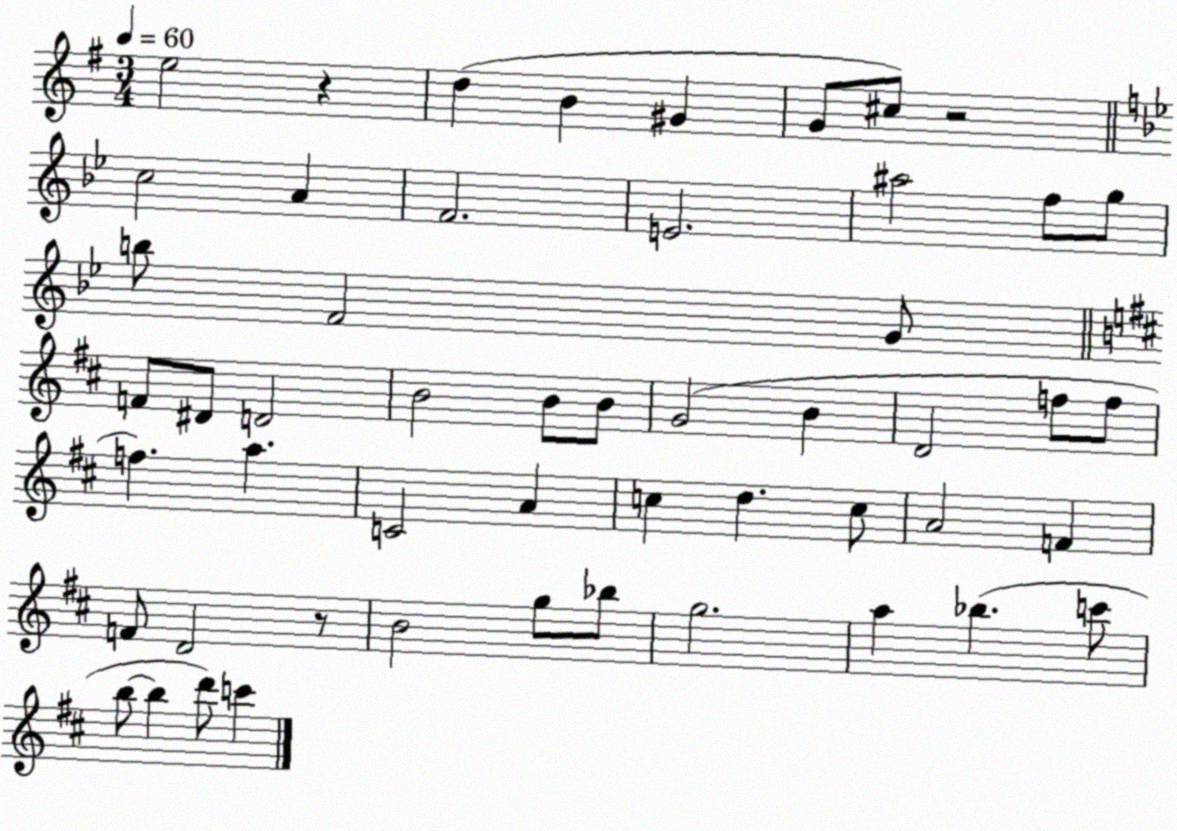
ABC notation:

X:1
T:
M:3/4
L:1/8
Q:1/4=60
K:G
e4 z2 | (d2 B2 ^G2 | G ^c) z4 ||
K:Bb
c4 A2 | F6 | =E6 | ^a4 f g |
=b F4 G ||
K:D
=F ^D =D4 | B4 B B | (G4 B2 | D4 =f =f |
=f3) a3 | =C4 A2 | =c2 d3 =c | A4 =F2 |
=F D4 z | B4 g _b | g6 | a2 (_b3 =c' |
b- b2 d') =c'2 |]